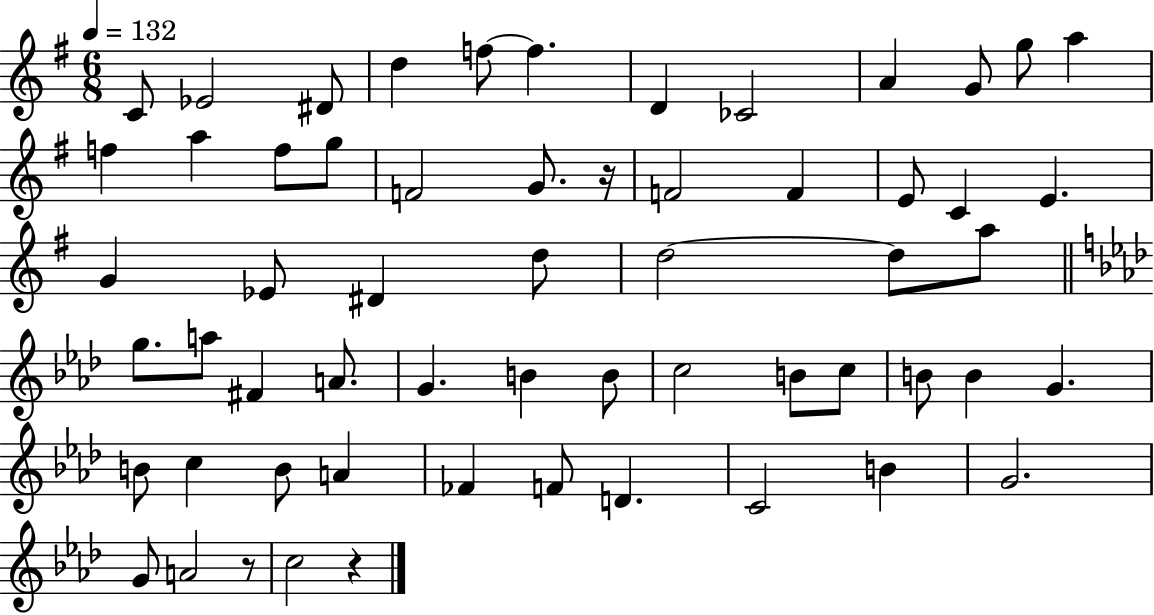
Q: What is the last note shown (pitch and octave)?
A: C5